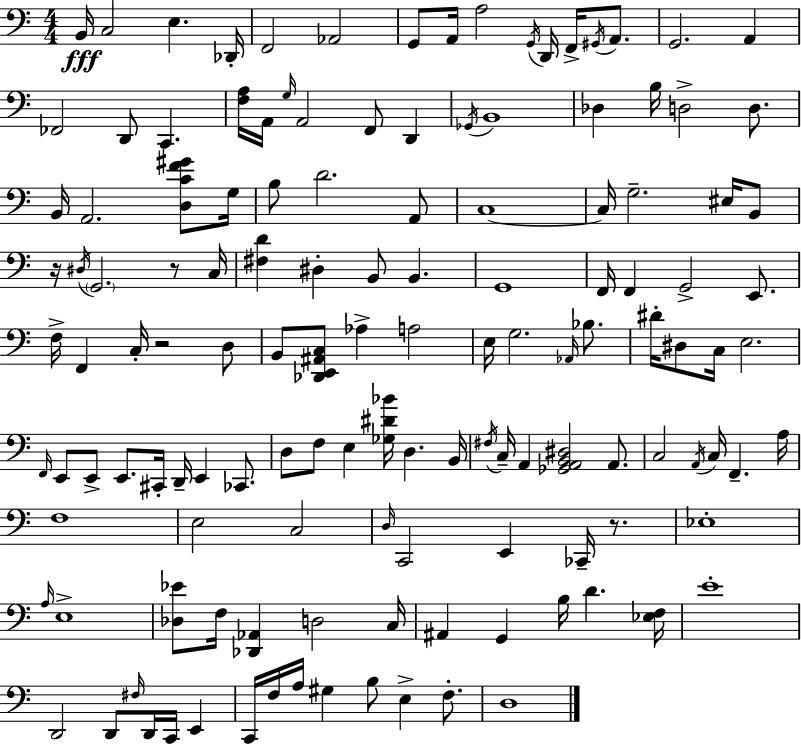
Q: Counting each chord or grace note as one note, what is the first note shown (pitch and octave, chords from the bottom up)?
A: B2